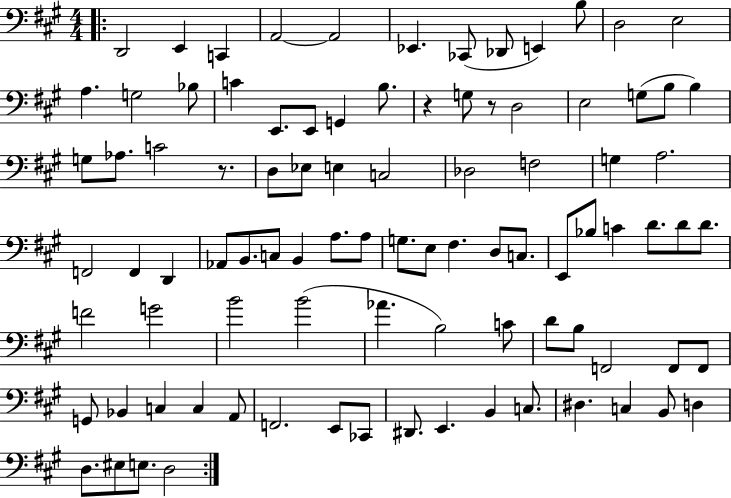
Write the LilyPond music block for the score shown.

{
  \clef bass
  \numericTimeSignature
  \time 4/4
  \key a \major
  \repeat volta 2 { \bar ".|:" d,2 e,4 c,4 | a,2~ a,2 | ees,4. ces,8( des,8 e,4) b8 | d2 e2 | \break a4. g2 bes8 | c'4 e,8. e,8 g,4 b8. | r4 g8 r8 d2 | e2 g8( b8 b4) | \break g8 aes8. c'2 r8. | d8 ees8 e4 c2 | des2 f2 | g4 a2. | \break f,2 f,4 d,4 | aes,8 b,8. c8 b,4 a8. a8 | g8. e8 fis4. d8 c8. | e,8 bes8 c'4 d'8. d'8 d'8. | \break f'2 g'2 | b'2 b'2( | aes'4. b2) c'8 | d'8 b8 f,2 f,8 f,8 | \break g,8 bes,4 c4 c4 a,8 | f,2. e,8 ces,8 | dis,8. e,4. b,4 c8. | dis4. c4 b,8 d4 | \break d8. eis8 e8. d2 | }
}